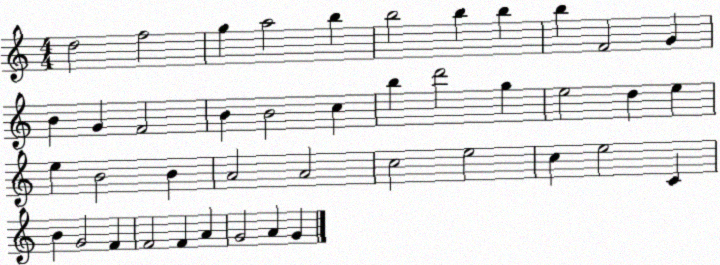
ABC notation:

X:1
T:
M:4/4
L:1/8
K:C
d4 f4 | g2 a4 b2 | b4 b2 b2 | b2 F4 G2 |
B2 G2 F4 | B2 B4 c2 | b2 d'4 g2 | e4 d2 e2 |
e2 B4 B2 | A4 A4 | c4 e4 | c2 e4 C2 |
B2 G4 F2 | F4 F2 A2 | G4 A2 G2 |]